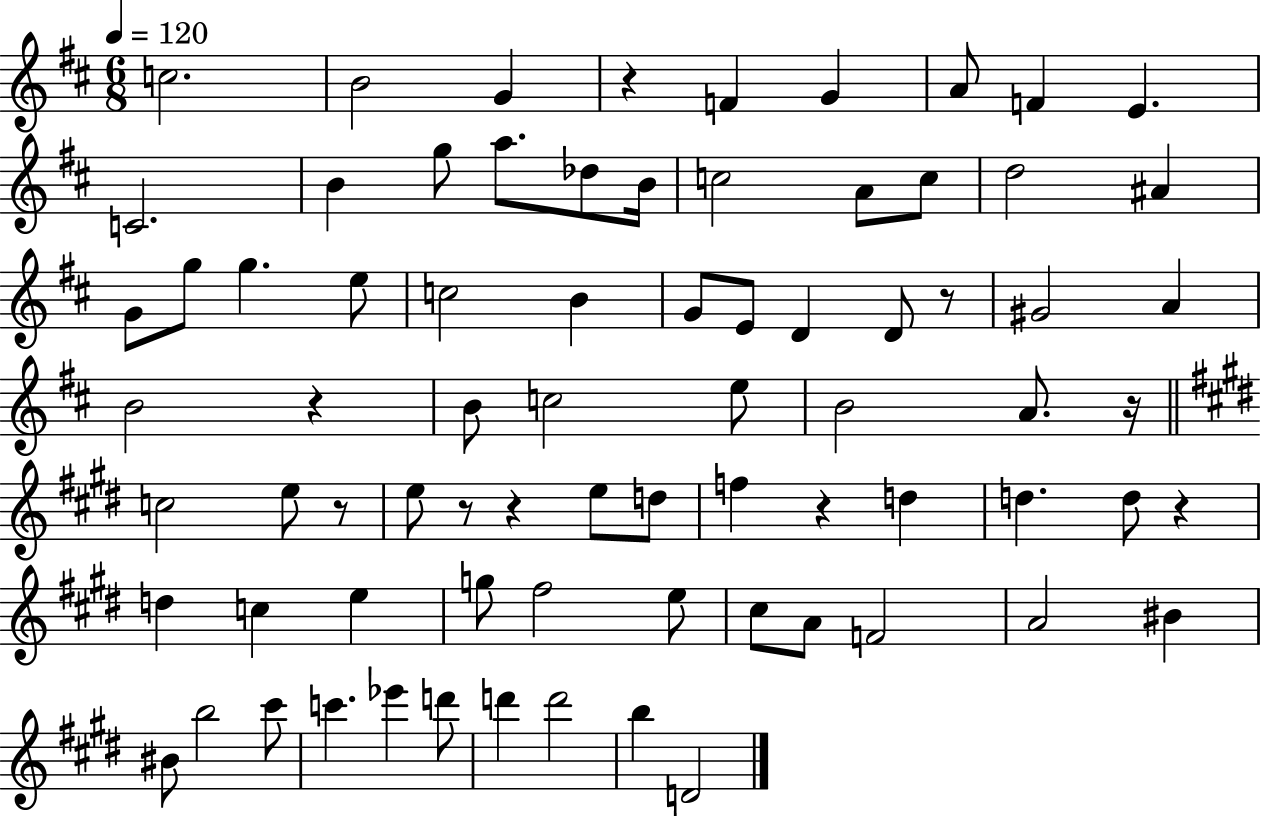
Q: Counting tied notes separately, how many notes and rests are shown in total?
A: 76